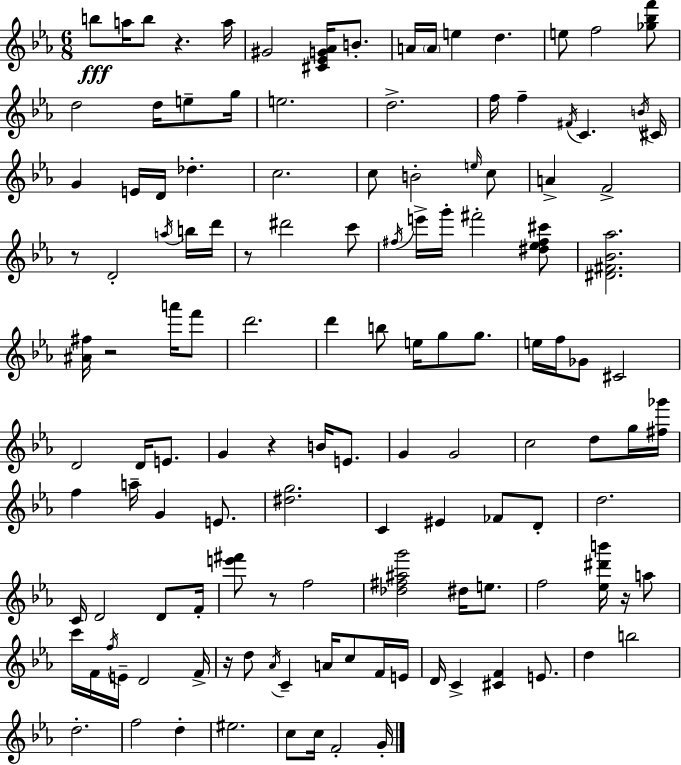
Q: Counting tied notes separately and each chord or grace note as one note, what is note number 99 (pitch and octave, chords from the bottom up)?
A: F5